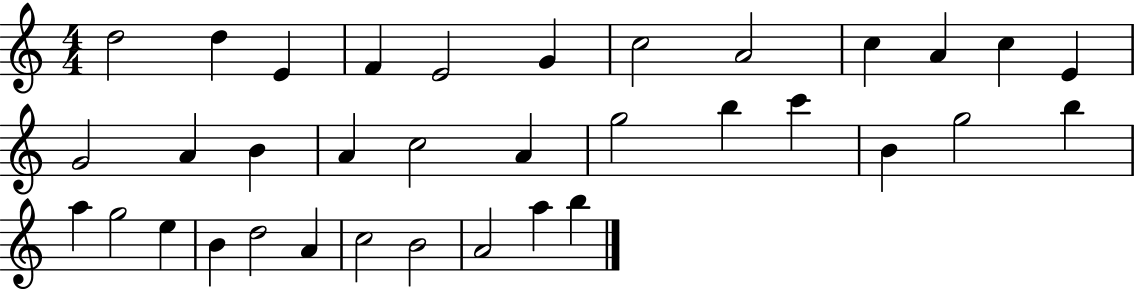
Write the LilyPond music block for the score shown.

{
  \clef treble
  \numericTimeSignature
  \time 4/4
  \key c \major
  d''2 d''4 e'4 | f'4 e'2 g'4 | c''2 a'2 | c''4 a'4 c''4 e'4 | \break g'2 a'4 b'4 | a'4 c''2 a'4 | g''2 b''4 c'''4 | b'4 g''2 b''4 | \break a''4 g''2 e''4 | b'4 d''2 a'4 | c''2 b'2 | a'2 a''4 b''4 | \break \bar "|."
}